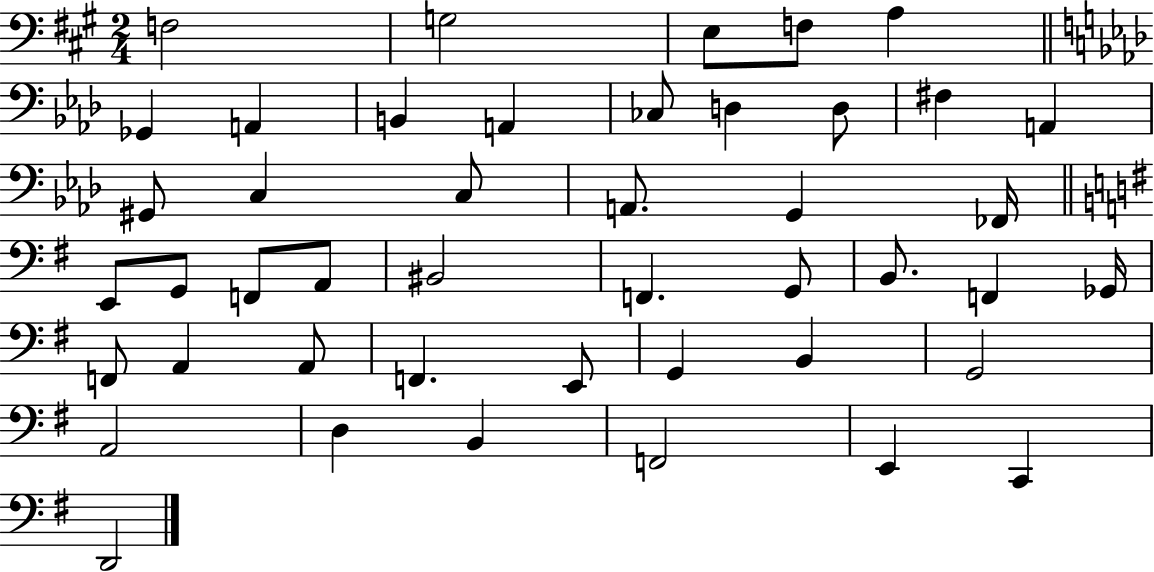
{
  \clef bass
  \numericTimeSignature
  \time 2/4
  \key a \major
  f2 | g2 | e8 f8 a4 | \bar "||" \break \key aes \major ges,4 a,4 | b,4 a,4 | ces8 d4 d8 | fis4 a,4 | \break gis,8 c4 c8 | a,8. g,4 fes,16 | \bar "||" \break \key g \major e,8 g,8 f,8 a,8 | bis,2 | f,4. g,8 | b,8. f,4 ges,16 | \break f,8 a,4 a,8 | f,4. e,8 | g,4 b,4 | g,2 | \break a,2 | d4 b,4 | f,2 | e,4 c,4 | \break d,2 | \bar "|."
}